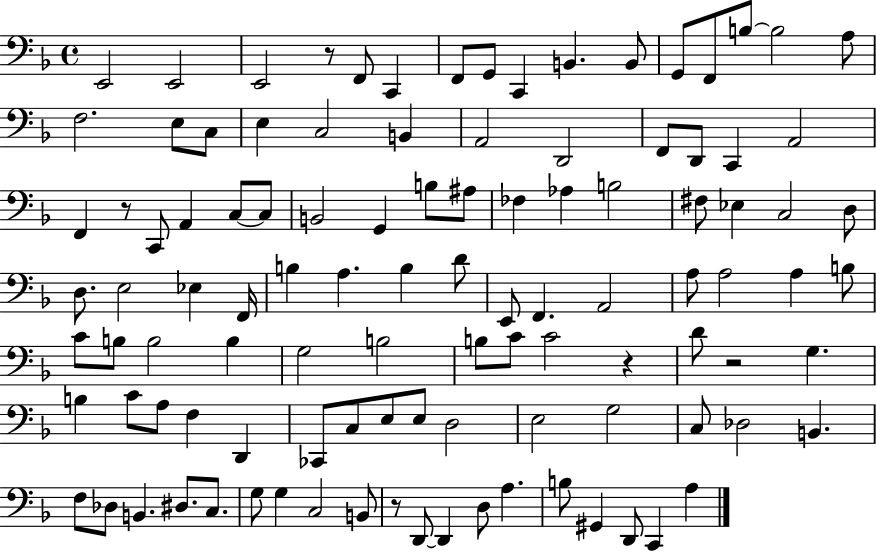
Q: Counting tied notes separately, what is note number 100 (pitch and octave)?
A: D2